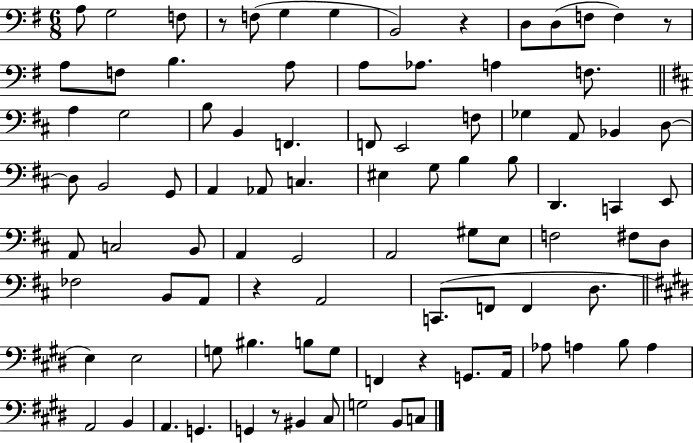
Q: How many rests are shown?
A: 6